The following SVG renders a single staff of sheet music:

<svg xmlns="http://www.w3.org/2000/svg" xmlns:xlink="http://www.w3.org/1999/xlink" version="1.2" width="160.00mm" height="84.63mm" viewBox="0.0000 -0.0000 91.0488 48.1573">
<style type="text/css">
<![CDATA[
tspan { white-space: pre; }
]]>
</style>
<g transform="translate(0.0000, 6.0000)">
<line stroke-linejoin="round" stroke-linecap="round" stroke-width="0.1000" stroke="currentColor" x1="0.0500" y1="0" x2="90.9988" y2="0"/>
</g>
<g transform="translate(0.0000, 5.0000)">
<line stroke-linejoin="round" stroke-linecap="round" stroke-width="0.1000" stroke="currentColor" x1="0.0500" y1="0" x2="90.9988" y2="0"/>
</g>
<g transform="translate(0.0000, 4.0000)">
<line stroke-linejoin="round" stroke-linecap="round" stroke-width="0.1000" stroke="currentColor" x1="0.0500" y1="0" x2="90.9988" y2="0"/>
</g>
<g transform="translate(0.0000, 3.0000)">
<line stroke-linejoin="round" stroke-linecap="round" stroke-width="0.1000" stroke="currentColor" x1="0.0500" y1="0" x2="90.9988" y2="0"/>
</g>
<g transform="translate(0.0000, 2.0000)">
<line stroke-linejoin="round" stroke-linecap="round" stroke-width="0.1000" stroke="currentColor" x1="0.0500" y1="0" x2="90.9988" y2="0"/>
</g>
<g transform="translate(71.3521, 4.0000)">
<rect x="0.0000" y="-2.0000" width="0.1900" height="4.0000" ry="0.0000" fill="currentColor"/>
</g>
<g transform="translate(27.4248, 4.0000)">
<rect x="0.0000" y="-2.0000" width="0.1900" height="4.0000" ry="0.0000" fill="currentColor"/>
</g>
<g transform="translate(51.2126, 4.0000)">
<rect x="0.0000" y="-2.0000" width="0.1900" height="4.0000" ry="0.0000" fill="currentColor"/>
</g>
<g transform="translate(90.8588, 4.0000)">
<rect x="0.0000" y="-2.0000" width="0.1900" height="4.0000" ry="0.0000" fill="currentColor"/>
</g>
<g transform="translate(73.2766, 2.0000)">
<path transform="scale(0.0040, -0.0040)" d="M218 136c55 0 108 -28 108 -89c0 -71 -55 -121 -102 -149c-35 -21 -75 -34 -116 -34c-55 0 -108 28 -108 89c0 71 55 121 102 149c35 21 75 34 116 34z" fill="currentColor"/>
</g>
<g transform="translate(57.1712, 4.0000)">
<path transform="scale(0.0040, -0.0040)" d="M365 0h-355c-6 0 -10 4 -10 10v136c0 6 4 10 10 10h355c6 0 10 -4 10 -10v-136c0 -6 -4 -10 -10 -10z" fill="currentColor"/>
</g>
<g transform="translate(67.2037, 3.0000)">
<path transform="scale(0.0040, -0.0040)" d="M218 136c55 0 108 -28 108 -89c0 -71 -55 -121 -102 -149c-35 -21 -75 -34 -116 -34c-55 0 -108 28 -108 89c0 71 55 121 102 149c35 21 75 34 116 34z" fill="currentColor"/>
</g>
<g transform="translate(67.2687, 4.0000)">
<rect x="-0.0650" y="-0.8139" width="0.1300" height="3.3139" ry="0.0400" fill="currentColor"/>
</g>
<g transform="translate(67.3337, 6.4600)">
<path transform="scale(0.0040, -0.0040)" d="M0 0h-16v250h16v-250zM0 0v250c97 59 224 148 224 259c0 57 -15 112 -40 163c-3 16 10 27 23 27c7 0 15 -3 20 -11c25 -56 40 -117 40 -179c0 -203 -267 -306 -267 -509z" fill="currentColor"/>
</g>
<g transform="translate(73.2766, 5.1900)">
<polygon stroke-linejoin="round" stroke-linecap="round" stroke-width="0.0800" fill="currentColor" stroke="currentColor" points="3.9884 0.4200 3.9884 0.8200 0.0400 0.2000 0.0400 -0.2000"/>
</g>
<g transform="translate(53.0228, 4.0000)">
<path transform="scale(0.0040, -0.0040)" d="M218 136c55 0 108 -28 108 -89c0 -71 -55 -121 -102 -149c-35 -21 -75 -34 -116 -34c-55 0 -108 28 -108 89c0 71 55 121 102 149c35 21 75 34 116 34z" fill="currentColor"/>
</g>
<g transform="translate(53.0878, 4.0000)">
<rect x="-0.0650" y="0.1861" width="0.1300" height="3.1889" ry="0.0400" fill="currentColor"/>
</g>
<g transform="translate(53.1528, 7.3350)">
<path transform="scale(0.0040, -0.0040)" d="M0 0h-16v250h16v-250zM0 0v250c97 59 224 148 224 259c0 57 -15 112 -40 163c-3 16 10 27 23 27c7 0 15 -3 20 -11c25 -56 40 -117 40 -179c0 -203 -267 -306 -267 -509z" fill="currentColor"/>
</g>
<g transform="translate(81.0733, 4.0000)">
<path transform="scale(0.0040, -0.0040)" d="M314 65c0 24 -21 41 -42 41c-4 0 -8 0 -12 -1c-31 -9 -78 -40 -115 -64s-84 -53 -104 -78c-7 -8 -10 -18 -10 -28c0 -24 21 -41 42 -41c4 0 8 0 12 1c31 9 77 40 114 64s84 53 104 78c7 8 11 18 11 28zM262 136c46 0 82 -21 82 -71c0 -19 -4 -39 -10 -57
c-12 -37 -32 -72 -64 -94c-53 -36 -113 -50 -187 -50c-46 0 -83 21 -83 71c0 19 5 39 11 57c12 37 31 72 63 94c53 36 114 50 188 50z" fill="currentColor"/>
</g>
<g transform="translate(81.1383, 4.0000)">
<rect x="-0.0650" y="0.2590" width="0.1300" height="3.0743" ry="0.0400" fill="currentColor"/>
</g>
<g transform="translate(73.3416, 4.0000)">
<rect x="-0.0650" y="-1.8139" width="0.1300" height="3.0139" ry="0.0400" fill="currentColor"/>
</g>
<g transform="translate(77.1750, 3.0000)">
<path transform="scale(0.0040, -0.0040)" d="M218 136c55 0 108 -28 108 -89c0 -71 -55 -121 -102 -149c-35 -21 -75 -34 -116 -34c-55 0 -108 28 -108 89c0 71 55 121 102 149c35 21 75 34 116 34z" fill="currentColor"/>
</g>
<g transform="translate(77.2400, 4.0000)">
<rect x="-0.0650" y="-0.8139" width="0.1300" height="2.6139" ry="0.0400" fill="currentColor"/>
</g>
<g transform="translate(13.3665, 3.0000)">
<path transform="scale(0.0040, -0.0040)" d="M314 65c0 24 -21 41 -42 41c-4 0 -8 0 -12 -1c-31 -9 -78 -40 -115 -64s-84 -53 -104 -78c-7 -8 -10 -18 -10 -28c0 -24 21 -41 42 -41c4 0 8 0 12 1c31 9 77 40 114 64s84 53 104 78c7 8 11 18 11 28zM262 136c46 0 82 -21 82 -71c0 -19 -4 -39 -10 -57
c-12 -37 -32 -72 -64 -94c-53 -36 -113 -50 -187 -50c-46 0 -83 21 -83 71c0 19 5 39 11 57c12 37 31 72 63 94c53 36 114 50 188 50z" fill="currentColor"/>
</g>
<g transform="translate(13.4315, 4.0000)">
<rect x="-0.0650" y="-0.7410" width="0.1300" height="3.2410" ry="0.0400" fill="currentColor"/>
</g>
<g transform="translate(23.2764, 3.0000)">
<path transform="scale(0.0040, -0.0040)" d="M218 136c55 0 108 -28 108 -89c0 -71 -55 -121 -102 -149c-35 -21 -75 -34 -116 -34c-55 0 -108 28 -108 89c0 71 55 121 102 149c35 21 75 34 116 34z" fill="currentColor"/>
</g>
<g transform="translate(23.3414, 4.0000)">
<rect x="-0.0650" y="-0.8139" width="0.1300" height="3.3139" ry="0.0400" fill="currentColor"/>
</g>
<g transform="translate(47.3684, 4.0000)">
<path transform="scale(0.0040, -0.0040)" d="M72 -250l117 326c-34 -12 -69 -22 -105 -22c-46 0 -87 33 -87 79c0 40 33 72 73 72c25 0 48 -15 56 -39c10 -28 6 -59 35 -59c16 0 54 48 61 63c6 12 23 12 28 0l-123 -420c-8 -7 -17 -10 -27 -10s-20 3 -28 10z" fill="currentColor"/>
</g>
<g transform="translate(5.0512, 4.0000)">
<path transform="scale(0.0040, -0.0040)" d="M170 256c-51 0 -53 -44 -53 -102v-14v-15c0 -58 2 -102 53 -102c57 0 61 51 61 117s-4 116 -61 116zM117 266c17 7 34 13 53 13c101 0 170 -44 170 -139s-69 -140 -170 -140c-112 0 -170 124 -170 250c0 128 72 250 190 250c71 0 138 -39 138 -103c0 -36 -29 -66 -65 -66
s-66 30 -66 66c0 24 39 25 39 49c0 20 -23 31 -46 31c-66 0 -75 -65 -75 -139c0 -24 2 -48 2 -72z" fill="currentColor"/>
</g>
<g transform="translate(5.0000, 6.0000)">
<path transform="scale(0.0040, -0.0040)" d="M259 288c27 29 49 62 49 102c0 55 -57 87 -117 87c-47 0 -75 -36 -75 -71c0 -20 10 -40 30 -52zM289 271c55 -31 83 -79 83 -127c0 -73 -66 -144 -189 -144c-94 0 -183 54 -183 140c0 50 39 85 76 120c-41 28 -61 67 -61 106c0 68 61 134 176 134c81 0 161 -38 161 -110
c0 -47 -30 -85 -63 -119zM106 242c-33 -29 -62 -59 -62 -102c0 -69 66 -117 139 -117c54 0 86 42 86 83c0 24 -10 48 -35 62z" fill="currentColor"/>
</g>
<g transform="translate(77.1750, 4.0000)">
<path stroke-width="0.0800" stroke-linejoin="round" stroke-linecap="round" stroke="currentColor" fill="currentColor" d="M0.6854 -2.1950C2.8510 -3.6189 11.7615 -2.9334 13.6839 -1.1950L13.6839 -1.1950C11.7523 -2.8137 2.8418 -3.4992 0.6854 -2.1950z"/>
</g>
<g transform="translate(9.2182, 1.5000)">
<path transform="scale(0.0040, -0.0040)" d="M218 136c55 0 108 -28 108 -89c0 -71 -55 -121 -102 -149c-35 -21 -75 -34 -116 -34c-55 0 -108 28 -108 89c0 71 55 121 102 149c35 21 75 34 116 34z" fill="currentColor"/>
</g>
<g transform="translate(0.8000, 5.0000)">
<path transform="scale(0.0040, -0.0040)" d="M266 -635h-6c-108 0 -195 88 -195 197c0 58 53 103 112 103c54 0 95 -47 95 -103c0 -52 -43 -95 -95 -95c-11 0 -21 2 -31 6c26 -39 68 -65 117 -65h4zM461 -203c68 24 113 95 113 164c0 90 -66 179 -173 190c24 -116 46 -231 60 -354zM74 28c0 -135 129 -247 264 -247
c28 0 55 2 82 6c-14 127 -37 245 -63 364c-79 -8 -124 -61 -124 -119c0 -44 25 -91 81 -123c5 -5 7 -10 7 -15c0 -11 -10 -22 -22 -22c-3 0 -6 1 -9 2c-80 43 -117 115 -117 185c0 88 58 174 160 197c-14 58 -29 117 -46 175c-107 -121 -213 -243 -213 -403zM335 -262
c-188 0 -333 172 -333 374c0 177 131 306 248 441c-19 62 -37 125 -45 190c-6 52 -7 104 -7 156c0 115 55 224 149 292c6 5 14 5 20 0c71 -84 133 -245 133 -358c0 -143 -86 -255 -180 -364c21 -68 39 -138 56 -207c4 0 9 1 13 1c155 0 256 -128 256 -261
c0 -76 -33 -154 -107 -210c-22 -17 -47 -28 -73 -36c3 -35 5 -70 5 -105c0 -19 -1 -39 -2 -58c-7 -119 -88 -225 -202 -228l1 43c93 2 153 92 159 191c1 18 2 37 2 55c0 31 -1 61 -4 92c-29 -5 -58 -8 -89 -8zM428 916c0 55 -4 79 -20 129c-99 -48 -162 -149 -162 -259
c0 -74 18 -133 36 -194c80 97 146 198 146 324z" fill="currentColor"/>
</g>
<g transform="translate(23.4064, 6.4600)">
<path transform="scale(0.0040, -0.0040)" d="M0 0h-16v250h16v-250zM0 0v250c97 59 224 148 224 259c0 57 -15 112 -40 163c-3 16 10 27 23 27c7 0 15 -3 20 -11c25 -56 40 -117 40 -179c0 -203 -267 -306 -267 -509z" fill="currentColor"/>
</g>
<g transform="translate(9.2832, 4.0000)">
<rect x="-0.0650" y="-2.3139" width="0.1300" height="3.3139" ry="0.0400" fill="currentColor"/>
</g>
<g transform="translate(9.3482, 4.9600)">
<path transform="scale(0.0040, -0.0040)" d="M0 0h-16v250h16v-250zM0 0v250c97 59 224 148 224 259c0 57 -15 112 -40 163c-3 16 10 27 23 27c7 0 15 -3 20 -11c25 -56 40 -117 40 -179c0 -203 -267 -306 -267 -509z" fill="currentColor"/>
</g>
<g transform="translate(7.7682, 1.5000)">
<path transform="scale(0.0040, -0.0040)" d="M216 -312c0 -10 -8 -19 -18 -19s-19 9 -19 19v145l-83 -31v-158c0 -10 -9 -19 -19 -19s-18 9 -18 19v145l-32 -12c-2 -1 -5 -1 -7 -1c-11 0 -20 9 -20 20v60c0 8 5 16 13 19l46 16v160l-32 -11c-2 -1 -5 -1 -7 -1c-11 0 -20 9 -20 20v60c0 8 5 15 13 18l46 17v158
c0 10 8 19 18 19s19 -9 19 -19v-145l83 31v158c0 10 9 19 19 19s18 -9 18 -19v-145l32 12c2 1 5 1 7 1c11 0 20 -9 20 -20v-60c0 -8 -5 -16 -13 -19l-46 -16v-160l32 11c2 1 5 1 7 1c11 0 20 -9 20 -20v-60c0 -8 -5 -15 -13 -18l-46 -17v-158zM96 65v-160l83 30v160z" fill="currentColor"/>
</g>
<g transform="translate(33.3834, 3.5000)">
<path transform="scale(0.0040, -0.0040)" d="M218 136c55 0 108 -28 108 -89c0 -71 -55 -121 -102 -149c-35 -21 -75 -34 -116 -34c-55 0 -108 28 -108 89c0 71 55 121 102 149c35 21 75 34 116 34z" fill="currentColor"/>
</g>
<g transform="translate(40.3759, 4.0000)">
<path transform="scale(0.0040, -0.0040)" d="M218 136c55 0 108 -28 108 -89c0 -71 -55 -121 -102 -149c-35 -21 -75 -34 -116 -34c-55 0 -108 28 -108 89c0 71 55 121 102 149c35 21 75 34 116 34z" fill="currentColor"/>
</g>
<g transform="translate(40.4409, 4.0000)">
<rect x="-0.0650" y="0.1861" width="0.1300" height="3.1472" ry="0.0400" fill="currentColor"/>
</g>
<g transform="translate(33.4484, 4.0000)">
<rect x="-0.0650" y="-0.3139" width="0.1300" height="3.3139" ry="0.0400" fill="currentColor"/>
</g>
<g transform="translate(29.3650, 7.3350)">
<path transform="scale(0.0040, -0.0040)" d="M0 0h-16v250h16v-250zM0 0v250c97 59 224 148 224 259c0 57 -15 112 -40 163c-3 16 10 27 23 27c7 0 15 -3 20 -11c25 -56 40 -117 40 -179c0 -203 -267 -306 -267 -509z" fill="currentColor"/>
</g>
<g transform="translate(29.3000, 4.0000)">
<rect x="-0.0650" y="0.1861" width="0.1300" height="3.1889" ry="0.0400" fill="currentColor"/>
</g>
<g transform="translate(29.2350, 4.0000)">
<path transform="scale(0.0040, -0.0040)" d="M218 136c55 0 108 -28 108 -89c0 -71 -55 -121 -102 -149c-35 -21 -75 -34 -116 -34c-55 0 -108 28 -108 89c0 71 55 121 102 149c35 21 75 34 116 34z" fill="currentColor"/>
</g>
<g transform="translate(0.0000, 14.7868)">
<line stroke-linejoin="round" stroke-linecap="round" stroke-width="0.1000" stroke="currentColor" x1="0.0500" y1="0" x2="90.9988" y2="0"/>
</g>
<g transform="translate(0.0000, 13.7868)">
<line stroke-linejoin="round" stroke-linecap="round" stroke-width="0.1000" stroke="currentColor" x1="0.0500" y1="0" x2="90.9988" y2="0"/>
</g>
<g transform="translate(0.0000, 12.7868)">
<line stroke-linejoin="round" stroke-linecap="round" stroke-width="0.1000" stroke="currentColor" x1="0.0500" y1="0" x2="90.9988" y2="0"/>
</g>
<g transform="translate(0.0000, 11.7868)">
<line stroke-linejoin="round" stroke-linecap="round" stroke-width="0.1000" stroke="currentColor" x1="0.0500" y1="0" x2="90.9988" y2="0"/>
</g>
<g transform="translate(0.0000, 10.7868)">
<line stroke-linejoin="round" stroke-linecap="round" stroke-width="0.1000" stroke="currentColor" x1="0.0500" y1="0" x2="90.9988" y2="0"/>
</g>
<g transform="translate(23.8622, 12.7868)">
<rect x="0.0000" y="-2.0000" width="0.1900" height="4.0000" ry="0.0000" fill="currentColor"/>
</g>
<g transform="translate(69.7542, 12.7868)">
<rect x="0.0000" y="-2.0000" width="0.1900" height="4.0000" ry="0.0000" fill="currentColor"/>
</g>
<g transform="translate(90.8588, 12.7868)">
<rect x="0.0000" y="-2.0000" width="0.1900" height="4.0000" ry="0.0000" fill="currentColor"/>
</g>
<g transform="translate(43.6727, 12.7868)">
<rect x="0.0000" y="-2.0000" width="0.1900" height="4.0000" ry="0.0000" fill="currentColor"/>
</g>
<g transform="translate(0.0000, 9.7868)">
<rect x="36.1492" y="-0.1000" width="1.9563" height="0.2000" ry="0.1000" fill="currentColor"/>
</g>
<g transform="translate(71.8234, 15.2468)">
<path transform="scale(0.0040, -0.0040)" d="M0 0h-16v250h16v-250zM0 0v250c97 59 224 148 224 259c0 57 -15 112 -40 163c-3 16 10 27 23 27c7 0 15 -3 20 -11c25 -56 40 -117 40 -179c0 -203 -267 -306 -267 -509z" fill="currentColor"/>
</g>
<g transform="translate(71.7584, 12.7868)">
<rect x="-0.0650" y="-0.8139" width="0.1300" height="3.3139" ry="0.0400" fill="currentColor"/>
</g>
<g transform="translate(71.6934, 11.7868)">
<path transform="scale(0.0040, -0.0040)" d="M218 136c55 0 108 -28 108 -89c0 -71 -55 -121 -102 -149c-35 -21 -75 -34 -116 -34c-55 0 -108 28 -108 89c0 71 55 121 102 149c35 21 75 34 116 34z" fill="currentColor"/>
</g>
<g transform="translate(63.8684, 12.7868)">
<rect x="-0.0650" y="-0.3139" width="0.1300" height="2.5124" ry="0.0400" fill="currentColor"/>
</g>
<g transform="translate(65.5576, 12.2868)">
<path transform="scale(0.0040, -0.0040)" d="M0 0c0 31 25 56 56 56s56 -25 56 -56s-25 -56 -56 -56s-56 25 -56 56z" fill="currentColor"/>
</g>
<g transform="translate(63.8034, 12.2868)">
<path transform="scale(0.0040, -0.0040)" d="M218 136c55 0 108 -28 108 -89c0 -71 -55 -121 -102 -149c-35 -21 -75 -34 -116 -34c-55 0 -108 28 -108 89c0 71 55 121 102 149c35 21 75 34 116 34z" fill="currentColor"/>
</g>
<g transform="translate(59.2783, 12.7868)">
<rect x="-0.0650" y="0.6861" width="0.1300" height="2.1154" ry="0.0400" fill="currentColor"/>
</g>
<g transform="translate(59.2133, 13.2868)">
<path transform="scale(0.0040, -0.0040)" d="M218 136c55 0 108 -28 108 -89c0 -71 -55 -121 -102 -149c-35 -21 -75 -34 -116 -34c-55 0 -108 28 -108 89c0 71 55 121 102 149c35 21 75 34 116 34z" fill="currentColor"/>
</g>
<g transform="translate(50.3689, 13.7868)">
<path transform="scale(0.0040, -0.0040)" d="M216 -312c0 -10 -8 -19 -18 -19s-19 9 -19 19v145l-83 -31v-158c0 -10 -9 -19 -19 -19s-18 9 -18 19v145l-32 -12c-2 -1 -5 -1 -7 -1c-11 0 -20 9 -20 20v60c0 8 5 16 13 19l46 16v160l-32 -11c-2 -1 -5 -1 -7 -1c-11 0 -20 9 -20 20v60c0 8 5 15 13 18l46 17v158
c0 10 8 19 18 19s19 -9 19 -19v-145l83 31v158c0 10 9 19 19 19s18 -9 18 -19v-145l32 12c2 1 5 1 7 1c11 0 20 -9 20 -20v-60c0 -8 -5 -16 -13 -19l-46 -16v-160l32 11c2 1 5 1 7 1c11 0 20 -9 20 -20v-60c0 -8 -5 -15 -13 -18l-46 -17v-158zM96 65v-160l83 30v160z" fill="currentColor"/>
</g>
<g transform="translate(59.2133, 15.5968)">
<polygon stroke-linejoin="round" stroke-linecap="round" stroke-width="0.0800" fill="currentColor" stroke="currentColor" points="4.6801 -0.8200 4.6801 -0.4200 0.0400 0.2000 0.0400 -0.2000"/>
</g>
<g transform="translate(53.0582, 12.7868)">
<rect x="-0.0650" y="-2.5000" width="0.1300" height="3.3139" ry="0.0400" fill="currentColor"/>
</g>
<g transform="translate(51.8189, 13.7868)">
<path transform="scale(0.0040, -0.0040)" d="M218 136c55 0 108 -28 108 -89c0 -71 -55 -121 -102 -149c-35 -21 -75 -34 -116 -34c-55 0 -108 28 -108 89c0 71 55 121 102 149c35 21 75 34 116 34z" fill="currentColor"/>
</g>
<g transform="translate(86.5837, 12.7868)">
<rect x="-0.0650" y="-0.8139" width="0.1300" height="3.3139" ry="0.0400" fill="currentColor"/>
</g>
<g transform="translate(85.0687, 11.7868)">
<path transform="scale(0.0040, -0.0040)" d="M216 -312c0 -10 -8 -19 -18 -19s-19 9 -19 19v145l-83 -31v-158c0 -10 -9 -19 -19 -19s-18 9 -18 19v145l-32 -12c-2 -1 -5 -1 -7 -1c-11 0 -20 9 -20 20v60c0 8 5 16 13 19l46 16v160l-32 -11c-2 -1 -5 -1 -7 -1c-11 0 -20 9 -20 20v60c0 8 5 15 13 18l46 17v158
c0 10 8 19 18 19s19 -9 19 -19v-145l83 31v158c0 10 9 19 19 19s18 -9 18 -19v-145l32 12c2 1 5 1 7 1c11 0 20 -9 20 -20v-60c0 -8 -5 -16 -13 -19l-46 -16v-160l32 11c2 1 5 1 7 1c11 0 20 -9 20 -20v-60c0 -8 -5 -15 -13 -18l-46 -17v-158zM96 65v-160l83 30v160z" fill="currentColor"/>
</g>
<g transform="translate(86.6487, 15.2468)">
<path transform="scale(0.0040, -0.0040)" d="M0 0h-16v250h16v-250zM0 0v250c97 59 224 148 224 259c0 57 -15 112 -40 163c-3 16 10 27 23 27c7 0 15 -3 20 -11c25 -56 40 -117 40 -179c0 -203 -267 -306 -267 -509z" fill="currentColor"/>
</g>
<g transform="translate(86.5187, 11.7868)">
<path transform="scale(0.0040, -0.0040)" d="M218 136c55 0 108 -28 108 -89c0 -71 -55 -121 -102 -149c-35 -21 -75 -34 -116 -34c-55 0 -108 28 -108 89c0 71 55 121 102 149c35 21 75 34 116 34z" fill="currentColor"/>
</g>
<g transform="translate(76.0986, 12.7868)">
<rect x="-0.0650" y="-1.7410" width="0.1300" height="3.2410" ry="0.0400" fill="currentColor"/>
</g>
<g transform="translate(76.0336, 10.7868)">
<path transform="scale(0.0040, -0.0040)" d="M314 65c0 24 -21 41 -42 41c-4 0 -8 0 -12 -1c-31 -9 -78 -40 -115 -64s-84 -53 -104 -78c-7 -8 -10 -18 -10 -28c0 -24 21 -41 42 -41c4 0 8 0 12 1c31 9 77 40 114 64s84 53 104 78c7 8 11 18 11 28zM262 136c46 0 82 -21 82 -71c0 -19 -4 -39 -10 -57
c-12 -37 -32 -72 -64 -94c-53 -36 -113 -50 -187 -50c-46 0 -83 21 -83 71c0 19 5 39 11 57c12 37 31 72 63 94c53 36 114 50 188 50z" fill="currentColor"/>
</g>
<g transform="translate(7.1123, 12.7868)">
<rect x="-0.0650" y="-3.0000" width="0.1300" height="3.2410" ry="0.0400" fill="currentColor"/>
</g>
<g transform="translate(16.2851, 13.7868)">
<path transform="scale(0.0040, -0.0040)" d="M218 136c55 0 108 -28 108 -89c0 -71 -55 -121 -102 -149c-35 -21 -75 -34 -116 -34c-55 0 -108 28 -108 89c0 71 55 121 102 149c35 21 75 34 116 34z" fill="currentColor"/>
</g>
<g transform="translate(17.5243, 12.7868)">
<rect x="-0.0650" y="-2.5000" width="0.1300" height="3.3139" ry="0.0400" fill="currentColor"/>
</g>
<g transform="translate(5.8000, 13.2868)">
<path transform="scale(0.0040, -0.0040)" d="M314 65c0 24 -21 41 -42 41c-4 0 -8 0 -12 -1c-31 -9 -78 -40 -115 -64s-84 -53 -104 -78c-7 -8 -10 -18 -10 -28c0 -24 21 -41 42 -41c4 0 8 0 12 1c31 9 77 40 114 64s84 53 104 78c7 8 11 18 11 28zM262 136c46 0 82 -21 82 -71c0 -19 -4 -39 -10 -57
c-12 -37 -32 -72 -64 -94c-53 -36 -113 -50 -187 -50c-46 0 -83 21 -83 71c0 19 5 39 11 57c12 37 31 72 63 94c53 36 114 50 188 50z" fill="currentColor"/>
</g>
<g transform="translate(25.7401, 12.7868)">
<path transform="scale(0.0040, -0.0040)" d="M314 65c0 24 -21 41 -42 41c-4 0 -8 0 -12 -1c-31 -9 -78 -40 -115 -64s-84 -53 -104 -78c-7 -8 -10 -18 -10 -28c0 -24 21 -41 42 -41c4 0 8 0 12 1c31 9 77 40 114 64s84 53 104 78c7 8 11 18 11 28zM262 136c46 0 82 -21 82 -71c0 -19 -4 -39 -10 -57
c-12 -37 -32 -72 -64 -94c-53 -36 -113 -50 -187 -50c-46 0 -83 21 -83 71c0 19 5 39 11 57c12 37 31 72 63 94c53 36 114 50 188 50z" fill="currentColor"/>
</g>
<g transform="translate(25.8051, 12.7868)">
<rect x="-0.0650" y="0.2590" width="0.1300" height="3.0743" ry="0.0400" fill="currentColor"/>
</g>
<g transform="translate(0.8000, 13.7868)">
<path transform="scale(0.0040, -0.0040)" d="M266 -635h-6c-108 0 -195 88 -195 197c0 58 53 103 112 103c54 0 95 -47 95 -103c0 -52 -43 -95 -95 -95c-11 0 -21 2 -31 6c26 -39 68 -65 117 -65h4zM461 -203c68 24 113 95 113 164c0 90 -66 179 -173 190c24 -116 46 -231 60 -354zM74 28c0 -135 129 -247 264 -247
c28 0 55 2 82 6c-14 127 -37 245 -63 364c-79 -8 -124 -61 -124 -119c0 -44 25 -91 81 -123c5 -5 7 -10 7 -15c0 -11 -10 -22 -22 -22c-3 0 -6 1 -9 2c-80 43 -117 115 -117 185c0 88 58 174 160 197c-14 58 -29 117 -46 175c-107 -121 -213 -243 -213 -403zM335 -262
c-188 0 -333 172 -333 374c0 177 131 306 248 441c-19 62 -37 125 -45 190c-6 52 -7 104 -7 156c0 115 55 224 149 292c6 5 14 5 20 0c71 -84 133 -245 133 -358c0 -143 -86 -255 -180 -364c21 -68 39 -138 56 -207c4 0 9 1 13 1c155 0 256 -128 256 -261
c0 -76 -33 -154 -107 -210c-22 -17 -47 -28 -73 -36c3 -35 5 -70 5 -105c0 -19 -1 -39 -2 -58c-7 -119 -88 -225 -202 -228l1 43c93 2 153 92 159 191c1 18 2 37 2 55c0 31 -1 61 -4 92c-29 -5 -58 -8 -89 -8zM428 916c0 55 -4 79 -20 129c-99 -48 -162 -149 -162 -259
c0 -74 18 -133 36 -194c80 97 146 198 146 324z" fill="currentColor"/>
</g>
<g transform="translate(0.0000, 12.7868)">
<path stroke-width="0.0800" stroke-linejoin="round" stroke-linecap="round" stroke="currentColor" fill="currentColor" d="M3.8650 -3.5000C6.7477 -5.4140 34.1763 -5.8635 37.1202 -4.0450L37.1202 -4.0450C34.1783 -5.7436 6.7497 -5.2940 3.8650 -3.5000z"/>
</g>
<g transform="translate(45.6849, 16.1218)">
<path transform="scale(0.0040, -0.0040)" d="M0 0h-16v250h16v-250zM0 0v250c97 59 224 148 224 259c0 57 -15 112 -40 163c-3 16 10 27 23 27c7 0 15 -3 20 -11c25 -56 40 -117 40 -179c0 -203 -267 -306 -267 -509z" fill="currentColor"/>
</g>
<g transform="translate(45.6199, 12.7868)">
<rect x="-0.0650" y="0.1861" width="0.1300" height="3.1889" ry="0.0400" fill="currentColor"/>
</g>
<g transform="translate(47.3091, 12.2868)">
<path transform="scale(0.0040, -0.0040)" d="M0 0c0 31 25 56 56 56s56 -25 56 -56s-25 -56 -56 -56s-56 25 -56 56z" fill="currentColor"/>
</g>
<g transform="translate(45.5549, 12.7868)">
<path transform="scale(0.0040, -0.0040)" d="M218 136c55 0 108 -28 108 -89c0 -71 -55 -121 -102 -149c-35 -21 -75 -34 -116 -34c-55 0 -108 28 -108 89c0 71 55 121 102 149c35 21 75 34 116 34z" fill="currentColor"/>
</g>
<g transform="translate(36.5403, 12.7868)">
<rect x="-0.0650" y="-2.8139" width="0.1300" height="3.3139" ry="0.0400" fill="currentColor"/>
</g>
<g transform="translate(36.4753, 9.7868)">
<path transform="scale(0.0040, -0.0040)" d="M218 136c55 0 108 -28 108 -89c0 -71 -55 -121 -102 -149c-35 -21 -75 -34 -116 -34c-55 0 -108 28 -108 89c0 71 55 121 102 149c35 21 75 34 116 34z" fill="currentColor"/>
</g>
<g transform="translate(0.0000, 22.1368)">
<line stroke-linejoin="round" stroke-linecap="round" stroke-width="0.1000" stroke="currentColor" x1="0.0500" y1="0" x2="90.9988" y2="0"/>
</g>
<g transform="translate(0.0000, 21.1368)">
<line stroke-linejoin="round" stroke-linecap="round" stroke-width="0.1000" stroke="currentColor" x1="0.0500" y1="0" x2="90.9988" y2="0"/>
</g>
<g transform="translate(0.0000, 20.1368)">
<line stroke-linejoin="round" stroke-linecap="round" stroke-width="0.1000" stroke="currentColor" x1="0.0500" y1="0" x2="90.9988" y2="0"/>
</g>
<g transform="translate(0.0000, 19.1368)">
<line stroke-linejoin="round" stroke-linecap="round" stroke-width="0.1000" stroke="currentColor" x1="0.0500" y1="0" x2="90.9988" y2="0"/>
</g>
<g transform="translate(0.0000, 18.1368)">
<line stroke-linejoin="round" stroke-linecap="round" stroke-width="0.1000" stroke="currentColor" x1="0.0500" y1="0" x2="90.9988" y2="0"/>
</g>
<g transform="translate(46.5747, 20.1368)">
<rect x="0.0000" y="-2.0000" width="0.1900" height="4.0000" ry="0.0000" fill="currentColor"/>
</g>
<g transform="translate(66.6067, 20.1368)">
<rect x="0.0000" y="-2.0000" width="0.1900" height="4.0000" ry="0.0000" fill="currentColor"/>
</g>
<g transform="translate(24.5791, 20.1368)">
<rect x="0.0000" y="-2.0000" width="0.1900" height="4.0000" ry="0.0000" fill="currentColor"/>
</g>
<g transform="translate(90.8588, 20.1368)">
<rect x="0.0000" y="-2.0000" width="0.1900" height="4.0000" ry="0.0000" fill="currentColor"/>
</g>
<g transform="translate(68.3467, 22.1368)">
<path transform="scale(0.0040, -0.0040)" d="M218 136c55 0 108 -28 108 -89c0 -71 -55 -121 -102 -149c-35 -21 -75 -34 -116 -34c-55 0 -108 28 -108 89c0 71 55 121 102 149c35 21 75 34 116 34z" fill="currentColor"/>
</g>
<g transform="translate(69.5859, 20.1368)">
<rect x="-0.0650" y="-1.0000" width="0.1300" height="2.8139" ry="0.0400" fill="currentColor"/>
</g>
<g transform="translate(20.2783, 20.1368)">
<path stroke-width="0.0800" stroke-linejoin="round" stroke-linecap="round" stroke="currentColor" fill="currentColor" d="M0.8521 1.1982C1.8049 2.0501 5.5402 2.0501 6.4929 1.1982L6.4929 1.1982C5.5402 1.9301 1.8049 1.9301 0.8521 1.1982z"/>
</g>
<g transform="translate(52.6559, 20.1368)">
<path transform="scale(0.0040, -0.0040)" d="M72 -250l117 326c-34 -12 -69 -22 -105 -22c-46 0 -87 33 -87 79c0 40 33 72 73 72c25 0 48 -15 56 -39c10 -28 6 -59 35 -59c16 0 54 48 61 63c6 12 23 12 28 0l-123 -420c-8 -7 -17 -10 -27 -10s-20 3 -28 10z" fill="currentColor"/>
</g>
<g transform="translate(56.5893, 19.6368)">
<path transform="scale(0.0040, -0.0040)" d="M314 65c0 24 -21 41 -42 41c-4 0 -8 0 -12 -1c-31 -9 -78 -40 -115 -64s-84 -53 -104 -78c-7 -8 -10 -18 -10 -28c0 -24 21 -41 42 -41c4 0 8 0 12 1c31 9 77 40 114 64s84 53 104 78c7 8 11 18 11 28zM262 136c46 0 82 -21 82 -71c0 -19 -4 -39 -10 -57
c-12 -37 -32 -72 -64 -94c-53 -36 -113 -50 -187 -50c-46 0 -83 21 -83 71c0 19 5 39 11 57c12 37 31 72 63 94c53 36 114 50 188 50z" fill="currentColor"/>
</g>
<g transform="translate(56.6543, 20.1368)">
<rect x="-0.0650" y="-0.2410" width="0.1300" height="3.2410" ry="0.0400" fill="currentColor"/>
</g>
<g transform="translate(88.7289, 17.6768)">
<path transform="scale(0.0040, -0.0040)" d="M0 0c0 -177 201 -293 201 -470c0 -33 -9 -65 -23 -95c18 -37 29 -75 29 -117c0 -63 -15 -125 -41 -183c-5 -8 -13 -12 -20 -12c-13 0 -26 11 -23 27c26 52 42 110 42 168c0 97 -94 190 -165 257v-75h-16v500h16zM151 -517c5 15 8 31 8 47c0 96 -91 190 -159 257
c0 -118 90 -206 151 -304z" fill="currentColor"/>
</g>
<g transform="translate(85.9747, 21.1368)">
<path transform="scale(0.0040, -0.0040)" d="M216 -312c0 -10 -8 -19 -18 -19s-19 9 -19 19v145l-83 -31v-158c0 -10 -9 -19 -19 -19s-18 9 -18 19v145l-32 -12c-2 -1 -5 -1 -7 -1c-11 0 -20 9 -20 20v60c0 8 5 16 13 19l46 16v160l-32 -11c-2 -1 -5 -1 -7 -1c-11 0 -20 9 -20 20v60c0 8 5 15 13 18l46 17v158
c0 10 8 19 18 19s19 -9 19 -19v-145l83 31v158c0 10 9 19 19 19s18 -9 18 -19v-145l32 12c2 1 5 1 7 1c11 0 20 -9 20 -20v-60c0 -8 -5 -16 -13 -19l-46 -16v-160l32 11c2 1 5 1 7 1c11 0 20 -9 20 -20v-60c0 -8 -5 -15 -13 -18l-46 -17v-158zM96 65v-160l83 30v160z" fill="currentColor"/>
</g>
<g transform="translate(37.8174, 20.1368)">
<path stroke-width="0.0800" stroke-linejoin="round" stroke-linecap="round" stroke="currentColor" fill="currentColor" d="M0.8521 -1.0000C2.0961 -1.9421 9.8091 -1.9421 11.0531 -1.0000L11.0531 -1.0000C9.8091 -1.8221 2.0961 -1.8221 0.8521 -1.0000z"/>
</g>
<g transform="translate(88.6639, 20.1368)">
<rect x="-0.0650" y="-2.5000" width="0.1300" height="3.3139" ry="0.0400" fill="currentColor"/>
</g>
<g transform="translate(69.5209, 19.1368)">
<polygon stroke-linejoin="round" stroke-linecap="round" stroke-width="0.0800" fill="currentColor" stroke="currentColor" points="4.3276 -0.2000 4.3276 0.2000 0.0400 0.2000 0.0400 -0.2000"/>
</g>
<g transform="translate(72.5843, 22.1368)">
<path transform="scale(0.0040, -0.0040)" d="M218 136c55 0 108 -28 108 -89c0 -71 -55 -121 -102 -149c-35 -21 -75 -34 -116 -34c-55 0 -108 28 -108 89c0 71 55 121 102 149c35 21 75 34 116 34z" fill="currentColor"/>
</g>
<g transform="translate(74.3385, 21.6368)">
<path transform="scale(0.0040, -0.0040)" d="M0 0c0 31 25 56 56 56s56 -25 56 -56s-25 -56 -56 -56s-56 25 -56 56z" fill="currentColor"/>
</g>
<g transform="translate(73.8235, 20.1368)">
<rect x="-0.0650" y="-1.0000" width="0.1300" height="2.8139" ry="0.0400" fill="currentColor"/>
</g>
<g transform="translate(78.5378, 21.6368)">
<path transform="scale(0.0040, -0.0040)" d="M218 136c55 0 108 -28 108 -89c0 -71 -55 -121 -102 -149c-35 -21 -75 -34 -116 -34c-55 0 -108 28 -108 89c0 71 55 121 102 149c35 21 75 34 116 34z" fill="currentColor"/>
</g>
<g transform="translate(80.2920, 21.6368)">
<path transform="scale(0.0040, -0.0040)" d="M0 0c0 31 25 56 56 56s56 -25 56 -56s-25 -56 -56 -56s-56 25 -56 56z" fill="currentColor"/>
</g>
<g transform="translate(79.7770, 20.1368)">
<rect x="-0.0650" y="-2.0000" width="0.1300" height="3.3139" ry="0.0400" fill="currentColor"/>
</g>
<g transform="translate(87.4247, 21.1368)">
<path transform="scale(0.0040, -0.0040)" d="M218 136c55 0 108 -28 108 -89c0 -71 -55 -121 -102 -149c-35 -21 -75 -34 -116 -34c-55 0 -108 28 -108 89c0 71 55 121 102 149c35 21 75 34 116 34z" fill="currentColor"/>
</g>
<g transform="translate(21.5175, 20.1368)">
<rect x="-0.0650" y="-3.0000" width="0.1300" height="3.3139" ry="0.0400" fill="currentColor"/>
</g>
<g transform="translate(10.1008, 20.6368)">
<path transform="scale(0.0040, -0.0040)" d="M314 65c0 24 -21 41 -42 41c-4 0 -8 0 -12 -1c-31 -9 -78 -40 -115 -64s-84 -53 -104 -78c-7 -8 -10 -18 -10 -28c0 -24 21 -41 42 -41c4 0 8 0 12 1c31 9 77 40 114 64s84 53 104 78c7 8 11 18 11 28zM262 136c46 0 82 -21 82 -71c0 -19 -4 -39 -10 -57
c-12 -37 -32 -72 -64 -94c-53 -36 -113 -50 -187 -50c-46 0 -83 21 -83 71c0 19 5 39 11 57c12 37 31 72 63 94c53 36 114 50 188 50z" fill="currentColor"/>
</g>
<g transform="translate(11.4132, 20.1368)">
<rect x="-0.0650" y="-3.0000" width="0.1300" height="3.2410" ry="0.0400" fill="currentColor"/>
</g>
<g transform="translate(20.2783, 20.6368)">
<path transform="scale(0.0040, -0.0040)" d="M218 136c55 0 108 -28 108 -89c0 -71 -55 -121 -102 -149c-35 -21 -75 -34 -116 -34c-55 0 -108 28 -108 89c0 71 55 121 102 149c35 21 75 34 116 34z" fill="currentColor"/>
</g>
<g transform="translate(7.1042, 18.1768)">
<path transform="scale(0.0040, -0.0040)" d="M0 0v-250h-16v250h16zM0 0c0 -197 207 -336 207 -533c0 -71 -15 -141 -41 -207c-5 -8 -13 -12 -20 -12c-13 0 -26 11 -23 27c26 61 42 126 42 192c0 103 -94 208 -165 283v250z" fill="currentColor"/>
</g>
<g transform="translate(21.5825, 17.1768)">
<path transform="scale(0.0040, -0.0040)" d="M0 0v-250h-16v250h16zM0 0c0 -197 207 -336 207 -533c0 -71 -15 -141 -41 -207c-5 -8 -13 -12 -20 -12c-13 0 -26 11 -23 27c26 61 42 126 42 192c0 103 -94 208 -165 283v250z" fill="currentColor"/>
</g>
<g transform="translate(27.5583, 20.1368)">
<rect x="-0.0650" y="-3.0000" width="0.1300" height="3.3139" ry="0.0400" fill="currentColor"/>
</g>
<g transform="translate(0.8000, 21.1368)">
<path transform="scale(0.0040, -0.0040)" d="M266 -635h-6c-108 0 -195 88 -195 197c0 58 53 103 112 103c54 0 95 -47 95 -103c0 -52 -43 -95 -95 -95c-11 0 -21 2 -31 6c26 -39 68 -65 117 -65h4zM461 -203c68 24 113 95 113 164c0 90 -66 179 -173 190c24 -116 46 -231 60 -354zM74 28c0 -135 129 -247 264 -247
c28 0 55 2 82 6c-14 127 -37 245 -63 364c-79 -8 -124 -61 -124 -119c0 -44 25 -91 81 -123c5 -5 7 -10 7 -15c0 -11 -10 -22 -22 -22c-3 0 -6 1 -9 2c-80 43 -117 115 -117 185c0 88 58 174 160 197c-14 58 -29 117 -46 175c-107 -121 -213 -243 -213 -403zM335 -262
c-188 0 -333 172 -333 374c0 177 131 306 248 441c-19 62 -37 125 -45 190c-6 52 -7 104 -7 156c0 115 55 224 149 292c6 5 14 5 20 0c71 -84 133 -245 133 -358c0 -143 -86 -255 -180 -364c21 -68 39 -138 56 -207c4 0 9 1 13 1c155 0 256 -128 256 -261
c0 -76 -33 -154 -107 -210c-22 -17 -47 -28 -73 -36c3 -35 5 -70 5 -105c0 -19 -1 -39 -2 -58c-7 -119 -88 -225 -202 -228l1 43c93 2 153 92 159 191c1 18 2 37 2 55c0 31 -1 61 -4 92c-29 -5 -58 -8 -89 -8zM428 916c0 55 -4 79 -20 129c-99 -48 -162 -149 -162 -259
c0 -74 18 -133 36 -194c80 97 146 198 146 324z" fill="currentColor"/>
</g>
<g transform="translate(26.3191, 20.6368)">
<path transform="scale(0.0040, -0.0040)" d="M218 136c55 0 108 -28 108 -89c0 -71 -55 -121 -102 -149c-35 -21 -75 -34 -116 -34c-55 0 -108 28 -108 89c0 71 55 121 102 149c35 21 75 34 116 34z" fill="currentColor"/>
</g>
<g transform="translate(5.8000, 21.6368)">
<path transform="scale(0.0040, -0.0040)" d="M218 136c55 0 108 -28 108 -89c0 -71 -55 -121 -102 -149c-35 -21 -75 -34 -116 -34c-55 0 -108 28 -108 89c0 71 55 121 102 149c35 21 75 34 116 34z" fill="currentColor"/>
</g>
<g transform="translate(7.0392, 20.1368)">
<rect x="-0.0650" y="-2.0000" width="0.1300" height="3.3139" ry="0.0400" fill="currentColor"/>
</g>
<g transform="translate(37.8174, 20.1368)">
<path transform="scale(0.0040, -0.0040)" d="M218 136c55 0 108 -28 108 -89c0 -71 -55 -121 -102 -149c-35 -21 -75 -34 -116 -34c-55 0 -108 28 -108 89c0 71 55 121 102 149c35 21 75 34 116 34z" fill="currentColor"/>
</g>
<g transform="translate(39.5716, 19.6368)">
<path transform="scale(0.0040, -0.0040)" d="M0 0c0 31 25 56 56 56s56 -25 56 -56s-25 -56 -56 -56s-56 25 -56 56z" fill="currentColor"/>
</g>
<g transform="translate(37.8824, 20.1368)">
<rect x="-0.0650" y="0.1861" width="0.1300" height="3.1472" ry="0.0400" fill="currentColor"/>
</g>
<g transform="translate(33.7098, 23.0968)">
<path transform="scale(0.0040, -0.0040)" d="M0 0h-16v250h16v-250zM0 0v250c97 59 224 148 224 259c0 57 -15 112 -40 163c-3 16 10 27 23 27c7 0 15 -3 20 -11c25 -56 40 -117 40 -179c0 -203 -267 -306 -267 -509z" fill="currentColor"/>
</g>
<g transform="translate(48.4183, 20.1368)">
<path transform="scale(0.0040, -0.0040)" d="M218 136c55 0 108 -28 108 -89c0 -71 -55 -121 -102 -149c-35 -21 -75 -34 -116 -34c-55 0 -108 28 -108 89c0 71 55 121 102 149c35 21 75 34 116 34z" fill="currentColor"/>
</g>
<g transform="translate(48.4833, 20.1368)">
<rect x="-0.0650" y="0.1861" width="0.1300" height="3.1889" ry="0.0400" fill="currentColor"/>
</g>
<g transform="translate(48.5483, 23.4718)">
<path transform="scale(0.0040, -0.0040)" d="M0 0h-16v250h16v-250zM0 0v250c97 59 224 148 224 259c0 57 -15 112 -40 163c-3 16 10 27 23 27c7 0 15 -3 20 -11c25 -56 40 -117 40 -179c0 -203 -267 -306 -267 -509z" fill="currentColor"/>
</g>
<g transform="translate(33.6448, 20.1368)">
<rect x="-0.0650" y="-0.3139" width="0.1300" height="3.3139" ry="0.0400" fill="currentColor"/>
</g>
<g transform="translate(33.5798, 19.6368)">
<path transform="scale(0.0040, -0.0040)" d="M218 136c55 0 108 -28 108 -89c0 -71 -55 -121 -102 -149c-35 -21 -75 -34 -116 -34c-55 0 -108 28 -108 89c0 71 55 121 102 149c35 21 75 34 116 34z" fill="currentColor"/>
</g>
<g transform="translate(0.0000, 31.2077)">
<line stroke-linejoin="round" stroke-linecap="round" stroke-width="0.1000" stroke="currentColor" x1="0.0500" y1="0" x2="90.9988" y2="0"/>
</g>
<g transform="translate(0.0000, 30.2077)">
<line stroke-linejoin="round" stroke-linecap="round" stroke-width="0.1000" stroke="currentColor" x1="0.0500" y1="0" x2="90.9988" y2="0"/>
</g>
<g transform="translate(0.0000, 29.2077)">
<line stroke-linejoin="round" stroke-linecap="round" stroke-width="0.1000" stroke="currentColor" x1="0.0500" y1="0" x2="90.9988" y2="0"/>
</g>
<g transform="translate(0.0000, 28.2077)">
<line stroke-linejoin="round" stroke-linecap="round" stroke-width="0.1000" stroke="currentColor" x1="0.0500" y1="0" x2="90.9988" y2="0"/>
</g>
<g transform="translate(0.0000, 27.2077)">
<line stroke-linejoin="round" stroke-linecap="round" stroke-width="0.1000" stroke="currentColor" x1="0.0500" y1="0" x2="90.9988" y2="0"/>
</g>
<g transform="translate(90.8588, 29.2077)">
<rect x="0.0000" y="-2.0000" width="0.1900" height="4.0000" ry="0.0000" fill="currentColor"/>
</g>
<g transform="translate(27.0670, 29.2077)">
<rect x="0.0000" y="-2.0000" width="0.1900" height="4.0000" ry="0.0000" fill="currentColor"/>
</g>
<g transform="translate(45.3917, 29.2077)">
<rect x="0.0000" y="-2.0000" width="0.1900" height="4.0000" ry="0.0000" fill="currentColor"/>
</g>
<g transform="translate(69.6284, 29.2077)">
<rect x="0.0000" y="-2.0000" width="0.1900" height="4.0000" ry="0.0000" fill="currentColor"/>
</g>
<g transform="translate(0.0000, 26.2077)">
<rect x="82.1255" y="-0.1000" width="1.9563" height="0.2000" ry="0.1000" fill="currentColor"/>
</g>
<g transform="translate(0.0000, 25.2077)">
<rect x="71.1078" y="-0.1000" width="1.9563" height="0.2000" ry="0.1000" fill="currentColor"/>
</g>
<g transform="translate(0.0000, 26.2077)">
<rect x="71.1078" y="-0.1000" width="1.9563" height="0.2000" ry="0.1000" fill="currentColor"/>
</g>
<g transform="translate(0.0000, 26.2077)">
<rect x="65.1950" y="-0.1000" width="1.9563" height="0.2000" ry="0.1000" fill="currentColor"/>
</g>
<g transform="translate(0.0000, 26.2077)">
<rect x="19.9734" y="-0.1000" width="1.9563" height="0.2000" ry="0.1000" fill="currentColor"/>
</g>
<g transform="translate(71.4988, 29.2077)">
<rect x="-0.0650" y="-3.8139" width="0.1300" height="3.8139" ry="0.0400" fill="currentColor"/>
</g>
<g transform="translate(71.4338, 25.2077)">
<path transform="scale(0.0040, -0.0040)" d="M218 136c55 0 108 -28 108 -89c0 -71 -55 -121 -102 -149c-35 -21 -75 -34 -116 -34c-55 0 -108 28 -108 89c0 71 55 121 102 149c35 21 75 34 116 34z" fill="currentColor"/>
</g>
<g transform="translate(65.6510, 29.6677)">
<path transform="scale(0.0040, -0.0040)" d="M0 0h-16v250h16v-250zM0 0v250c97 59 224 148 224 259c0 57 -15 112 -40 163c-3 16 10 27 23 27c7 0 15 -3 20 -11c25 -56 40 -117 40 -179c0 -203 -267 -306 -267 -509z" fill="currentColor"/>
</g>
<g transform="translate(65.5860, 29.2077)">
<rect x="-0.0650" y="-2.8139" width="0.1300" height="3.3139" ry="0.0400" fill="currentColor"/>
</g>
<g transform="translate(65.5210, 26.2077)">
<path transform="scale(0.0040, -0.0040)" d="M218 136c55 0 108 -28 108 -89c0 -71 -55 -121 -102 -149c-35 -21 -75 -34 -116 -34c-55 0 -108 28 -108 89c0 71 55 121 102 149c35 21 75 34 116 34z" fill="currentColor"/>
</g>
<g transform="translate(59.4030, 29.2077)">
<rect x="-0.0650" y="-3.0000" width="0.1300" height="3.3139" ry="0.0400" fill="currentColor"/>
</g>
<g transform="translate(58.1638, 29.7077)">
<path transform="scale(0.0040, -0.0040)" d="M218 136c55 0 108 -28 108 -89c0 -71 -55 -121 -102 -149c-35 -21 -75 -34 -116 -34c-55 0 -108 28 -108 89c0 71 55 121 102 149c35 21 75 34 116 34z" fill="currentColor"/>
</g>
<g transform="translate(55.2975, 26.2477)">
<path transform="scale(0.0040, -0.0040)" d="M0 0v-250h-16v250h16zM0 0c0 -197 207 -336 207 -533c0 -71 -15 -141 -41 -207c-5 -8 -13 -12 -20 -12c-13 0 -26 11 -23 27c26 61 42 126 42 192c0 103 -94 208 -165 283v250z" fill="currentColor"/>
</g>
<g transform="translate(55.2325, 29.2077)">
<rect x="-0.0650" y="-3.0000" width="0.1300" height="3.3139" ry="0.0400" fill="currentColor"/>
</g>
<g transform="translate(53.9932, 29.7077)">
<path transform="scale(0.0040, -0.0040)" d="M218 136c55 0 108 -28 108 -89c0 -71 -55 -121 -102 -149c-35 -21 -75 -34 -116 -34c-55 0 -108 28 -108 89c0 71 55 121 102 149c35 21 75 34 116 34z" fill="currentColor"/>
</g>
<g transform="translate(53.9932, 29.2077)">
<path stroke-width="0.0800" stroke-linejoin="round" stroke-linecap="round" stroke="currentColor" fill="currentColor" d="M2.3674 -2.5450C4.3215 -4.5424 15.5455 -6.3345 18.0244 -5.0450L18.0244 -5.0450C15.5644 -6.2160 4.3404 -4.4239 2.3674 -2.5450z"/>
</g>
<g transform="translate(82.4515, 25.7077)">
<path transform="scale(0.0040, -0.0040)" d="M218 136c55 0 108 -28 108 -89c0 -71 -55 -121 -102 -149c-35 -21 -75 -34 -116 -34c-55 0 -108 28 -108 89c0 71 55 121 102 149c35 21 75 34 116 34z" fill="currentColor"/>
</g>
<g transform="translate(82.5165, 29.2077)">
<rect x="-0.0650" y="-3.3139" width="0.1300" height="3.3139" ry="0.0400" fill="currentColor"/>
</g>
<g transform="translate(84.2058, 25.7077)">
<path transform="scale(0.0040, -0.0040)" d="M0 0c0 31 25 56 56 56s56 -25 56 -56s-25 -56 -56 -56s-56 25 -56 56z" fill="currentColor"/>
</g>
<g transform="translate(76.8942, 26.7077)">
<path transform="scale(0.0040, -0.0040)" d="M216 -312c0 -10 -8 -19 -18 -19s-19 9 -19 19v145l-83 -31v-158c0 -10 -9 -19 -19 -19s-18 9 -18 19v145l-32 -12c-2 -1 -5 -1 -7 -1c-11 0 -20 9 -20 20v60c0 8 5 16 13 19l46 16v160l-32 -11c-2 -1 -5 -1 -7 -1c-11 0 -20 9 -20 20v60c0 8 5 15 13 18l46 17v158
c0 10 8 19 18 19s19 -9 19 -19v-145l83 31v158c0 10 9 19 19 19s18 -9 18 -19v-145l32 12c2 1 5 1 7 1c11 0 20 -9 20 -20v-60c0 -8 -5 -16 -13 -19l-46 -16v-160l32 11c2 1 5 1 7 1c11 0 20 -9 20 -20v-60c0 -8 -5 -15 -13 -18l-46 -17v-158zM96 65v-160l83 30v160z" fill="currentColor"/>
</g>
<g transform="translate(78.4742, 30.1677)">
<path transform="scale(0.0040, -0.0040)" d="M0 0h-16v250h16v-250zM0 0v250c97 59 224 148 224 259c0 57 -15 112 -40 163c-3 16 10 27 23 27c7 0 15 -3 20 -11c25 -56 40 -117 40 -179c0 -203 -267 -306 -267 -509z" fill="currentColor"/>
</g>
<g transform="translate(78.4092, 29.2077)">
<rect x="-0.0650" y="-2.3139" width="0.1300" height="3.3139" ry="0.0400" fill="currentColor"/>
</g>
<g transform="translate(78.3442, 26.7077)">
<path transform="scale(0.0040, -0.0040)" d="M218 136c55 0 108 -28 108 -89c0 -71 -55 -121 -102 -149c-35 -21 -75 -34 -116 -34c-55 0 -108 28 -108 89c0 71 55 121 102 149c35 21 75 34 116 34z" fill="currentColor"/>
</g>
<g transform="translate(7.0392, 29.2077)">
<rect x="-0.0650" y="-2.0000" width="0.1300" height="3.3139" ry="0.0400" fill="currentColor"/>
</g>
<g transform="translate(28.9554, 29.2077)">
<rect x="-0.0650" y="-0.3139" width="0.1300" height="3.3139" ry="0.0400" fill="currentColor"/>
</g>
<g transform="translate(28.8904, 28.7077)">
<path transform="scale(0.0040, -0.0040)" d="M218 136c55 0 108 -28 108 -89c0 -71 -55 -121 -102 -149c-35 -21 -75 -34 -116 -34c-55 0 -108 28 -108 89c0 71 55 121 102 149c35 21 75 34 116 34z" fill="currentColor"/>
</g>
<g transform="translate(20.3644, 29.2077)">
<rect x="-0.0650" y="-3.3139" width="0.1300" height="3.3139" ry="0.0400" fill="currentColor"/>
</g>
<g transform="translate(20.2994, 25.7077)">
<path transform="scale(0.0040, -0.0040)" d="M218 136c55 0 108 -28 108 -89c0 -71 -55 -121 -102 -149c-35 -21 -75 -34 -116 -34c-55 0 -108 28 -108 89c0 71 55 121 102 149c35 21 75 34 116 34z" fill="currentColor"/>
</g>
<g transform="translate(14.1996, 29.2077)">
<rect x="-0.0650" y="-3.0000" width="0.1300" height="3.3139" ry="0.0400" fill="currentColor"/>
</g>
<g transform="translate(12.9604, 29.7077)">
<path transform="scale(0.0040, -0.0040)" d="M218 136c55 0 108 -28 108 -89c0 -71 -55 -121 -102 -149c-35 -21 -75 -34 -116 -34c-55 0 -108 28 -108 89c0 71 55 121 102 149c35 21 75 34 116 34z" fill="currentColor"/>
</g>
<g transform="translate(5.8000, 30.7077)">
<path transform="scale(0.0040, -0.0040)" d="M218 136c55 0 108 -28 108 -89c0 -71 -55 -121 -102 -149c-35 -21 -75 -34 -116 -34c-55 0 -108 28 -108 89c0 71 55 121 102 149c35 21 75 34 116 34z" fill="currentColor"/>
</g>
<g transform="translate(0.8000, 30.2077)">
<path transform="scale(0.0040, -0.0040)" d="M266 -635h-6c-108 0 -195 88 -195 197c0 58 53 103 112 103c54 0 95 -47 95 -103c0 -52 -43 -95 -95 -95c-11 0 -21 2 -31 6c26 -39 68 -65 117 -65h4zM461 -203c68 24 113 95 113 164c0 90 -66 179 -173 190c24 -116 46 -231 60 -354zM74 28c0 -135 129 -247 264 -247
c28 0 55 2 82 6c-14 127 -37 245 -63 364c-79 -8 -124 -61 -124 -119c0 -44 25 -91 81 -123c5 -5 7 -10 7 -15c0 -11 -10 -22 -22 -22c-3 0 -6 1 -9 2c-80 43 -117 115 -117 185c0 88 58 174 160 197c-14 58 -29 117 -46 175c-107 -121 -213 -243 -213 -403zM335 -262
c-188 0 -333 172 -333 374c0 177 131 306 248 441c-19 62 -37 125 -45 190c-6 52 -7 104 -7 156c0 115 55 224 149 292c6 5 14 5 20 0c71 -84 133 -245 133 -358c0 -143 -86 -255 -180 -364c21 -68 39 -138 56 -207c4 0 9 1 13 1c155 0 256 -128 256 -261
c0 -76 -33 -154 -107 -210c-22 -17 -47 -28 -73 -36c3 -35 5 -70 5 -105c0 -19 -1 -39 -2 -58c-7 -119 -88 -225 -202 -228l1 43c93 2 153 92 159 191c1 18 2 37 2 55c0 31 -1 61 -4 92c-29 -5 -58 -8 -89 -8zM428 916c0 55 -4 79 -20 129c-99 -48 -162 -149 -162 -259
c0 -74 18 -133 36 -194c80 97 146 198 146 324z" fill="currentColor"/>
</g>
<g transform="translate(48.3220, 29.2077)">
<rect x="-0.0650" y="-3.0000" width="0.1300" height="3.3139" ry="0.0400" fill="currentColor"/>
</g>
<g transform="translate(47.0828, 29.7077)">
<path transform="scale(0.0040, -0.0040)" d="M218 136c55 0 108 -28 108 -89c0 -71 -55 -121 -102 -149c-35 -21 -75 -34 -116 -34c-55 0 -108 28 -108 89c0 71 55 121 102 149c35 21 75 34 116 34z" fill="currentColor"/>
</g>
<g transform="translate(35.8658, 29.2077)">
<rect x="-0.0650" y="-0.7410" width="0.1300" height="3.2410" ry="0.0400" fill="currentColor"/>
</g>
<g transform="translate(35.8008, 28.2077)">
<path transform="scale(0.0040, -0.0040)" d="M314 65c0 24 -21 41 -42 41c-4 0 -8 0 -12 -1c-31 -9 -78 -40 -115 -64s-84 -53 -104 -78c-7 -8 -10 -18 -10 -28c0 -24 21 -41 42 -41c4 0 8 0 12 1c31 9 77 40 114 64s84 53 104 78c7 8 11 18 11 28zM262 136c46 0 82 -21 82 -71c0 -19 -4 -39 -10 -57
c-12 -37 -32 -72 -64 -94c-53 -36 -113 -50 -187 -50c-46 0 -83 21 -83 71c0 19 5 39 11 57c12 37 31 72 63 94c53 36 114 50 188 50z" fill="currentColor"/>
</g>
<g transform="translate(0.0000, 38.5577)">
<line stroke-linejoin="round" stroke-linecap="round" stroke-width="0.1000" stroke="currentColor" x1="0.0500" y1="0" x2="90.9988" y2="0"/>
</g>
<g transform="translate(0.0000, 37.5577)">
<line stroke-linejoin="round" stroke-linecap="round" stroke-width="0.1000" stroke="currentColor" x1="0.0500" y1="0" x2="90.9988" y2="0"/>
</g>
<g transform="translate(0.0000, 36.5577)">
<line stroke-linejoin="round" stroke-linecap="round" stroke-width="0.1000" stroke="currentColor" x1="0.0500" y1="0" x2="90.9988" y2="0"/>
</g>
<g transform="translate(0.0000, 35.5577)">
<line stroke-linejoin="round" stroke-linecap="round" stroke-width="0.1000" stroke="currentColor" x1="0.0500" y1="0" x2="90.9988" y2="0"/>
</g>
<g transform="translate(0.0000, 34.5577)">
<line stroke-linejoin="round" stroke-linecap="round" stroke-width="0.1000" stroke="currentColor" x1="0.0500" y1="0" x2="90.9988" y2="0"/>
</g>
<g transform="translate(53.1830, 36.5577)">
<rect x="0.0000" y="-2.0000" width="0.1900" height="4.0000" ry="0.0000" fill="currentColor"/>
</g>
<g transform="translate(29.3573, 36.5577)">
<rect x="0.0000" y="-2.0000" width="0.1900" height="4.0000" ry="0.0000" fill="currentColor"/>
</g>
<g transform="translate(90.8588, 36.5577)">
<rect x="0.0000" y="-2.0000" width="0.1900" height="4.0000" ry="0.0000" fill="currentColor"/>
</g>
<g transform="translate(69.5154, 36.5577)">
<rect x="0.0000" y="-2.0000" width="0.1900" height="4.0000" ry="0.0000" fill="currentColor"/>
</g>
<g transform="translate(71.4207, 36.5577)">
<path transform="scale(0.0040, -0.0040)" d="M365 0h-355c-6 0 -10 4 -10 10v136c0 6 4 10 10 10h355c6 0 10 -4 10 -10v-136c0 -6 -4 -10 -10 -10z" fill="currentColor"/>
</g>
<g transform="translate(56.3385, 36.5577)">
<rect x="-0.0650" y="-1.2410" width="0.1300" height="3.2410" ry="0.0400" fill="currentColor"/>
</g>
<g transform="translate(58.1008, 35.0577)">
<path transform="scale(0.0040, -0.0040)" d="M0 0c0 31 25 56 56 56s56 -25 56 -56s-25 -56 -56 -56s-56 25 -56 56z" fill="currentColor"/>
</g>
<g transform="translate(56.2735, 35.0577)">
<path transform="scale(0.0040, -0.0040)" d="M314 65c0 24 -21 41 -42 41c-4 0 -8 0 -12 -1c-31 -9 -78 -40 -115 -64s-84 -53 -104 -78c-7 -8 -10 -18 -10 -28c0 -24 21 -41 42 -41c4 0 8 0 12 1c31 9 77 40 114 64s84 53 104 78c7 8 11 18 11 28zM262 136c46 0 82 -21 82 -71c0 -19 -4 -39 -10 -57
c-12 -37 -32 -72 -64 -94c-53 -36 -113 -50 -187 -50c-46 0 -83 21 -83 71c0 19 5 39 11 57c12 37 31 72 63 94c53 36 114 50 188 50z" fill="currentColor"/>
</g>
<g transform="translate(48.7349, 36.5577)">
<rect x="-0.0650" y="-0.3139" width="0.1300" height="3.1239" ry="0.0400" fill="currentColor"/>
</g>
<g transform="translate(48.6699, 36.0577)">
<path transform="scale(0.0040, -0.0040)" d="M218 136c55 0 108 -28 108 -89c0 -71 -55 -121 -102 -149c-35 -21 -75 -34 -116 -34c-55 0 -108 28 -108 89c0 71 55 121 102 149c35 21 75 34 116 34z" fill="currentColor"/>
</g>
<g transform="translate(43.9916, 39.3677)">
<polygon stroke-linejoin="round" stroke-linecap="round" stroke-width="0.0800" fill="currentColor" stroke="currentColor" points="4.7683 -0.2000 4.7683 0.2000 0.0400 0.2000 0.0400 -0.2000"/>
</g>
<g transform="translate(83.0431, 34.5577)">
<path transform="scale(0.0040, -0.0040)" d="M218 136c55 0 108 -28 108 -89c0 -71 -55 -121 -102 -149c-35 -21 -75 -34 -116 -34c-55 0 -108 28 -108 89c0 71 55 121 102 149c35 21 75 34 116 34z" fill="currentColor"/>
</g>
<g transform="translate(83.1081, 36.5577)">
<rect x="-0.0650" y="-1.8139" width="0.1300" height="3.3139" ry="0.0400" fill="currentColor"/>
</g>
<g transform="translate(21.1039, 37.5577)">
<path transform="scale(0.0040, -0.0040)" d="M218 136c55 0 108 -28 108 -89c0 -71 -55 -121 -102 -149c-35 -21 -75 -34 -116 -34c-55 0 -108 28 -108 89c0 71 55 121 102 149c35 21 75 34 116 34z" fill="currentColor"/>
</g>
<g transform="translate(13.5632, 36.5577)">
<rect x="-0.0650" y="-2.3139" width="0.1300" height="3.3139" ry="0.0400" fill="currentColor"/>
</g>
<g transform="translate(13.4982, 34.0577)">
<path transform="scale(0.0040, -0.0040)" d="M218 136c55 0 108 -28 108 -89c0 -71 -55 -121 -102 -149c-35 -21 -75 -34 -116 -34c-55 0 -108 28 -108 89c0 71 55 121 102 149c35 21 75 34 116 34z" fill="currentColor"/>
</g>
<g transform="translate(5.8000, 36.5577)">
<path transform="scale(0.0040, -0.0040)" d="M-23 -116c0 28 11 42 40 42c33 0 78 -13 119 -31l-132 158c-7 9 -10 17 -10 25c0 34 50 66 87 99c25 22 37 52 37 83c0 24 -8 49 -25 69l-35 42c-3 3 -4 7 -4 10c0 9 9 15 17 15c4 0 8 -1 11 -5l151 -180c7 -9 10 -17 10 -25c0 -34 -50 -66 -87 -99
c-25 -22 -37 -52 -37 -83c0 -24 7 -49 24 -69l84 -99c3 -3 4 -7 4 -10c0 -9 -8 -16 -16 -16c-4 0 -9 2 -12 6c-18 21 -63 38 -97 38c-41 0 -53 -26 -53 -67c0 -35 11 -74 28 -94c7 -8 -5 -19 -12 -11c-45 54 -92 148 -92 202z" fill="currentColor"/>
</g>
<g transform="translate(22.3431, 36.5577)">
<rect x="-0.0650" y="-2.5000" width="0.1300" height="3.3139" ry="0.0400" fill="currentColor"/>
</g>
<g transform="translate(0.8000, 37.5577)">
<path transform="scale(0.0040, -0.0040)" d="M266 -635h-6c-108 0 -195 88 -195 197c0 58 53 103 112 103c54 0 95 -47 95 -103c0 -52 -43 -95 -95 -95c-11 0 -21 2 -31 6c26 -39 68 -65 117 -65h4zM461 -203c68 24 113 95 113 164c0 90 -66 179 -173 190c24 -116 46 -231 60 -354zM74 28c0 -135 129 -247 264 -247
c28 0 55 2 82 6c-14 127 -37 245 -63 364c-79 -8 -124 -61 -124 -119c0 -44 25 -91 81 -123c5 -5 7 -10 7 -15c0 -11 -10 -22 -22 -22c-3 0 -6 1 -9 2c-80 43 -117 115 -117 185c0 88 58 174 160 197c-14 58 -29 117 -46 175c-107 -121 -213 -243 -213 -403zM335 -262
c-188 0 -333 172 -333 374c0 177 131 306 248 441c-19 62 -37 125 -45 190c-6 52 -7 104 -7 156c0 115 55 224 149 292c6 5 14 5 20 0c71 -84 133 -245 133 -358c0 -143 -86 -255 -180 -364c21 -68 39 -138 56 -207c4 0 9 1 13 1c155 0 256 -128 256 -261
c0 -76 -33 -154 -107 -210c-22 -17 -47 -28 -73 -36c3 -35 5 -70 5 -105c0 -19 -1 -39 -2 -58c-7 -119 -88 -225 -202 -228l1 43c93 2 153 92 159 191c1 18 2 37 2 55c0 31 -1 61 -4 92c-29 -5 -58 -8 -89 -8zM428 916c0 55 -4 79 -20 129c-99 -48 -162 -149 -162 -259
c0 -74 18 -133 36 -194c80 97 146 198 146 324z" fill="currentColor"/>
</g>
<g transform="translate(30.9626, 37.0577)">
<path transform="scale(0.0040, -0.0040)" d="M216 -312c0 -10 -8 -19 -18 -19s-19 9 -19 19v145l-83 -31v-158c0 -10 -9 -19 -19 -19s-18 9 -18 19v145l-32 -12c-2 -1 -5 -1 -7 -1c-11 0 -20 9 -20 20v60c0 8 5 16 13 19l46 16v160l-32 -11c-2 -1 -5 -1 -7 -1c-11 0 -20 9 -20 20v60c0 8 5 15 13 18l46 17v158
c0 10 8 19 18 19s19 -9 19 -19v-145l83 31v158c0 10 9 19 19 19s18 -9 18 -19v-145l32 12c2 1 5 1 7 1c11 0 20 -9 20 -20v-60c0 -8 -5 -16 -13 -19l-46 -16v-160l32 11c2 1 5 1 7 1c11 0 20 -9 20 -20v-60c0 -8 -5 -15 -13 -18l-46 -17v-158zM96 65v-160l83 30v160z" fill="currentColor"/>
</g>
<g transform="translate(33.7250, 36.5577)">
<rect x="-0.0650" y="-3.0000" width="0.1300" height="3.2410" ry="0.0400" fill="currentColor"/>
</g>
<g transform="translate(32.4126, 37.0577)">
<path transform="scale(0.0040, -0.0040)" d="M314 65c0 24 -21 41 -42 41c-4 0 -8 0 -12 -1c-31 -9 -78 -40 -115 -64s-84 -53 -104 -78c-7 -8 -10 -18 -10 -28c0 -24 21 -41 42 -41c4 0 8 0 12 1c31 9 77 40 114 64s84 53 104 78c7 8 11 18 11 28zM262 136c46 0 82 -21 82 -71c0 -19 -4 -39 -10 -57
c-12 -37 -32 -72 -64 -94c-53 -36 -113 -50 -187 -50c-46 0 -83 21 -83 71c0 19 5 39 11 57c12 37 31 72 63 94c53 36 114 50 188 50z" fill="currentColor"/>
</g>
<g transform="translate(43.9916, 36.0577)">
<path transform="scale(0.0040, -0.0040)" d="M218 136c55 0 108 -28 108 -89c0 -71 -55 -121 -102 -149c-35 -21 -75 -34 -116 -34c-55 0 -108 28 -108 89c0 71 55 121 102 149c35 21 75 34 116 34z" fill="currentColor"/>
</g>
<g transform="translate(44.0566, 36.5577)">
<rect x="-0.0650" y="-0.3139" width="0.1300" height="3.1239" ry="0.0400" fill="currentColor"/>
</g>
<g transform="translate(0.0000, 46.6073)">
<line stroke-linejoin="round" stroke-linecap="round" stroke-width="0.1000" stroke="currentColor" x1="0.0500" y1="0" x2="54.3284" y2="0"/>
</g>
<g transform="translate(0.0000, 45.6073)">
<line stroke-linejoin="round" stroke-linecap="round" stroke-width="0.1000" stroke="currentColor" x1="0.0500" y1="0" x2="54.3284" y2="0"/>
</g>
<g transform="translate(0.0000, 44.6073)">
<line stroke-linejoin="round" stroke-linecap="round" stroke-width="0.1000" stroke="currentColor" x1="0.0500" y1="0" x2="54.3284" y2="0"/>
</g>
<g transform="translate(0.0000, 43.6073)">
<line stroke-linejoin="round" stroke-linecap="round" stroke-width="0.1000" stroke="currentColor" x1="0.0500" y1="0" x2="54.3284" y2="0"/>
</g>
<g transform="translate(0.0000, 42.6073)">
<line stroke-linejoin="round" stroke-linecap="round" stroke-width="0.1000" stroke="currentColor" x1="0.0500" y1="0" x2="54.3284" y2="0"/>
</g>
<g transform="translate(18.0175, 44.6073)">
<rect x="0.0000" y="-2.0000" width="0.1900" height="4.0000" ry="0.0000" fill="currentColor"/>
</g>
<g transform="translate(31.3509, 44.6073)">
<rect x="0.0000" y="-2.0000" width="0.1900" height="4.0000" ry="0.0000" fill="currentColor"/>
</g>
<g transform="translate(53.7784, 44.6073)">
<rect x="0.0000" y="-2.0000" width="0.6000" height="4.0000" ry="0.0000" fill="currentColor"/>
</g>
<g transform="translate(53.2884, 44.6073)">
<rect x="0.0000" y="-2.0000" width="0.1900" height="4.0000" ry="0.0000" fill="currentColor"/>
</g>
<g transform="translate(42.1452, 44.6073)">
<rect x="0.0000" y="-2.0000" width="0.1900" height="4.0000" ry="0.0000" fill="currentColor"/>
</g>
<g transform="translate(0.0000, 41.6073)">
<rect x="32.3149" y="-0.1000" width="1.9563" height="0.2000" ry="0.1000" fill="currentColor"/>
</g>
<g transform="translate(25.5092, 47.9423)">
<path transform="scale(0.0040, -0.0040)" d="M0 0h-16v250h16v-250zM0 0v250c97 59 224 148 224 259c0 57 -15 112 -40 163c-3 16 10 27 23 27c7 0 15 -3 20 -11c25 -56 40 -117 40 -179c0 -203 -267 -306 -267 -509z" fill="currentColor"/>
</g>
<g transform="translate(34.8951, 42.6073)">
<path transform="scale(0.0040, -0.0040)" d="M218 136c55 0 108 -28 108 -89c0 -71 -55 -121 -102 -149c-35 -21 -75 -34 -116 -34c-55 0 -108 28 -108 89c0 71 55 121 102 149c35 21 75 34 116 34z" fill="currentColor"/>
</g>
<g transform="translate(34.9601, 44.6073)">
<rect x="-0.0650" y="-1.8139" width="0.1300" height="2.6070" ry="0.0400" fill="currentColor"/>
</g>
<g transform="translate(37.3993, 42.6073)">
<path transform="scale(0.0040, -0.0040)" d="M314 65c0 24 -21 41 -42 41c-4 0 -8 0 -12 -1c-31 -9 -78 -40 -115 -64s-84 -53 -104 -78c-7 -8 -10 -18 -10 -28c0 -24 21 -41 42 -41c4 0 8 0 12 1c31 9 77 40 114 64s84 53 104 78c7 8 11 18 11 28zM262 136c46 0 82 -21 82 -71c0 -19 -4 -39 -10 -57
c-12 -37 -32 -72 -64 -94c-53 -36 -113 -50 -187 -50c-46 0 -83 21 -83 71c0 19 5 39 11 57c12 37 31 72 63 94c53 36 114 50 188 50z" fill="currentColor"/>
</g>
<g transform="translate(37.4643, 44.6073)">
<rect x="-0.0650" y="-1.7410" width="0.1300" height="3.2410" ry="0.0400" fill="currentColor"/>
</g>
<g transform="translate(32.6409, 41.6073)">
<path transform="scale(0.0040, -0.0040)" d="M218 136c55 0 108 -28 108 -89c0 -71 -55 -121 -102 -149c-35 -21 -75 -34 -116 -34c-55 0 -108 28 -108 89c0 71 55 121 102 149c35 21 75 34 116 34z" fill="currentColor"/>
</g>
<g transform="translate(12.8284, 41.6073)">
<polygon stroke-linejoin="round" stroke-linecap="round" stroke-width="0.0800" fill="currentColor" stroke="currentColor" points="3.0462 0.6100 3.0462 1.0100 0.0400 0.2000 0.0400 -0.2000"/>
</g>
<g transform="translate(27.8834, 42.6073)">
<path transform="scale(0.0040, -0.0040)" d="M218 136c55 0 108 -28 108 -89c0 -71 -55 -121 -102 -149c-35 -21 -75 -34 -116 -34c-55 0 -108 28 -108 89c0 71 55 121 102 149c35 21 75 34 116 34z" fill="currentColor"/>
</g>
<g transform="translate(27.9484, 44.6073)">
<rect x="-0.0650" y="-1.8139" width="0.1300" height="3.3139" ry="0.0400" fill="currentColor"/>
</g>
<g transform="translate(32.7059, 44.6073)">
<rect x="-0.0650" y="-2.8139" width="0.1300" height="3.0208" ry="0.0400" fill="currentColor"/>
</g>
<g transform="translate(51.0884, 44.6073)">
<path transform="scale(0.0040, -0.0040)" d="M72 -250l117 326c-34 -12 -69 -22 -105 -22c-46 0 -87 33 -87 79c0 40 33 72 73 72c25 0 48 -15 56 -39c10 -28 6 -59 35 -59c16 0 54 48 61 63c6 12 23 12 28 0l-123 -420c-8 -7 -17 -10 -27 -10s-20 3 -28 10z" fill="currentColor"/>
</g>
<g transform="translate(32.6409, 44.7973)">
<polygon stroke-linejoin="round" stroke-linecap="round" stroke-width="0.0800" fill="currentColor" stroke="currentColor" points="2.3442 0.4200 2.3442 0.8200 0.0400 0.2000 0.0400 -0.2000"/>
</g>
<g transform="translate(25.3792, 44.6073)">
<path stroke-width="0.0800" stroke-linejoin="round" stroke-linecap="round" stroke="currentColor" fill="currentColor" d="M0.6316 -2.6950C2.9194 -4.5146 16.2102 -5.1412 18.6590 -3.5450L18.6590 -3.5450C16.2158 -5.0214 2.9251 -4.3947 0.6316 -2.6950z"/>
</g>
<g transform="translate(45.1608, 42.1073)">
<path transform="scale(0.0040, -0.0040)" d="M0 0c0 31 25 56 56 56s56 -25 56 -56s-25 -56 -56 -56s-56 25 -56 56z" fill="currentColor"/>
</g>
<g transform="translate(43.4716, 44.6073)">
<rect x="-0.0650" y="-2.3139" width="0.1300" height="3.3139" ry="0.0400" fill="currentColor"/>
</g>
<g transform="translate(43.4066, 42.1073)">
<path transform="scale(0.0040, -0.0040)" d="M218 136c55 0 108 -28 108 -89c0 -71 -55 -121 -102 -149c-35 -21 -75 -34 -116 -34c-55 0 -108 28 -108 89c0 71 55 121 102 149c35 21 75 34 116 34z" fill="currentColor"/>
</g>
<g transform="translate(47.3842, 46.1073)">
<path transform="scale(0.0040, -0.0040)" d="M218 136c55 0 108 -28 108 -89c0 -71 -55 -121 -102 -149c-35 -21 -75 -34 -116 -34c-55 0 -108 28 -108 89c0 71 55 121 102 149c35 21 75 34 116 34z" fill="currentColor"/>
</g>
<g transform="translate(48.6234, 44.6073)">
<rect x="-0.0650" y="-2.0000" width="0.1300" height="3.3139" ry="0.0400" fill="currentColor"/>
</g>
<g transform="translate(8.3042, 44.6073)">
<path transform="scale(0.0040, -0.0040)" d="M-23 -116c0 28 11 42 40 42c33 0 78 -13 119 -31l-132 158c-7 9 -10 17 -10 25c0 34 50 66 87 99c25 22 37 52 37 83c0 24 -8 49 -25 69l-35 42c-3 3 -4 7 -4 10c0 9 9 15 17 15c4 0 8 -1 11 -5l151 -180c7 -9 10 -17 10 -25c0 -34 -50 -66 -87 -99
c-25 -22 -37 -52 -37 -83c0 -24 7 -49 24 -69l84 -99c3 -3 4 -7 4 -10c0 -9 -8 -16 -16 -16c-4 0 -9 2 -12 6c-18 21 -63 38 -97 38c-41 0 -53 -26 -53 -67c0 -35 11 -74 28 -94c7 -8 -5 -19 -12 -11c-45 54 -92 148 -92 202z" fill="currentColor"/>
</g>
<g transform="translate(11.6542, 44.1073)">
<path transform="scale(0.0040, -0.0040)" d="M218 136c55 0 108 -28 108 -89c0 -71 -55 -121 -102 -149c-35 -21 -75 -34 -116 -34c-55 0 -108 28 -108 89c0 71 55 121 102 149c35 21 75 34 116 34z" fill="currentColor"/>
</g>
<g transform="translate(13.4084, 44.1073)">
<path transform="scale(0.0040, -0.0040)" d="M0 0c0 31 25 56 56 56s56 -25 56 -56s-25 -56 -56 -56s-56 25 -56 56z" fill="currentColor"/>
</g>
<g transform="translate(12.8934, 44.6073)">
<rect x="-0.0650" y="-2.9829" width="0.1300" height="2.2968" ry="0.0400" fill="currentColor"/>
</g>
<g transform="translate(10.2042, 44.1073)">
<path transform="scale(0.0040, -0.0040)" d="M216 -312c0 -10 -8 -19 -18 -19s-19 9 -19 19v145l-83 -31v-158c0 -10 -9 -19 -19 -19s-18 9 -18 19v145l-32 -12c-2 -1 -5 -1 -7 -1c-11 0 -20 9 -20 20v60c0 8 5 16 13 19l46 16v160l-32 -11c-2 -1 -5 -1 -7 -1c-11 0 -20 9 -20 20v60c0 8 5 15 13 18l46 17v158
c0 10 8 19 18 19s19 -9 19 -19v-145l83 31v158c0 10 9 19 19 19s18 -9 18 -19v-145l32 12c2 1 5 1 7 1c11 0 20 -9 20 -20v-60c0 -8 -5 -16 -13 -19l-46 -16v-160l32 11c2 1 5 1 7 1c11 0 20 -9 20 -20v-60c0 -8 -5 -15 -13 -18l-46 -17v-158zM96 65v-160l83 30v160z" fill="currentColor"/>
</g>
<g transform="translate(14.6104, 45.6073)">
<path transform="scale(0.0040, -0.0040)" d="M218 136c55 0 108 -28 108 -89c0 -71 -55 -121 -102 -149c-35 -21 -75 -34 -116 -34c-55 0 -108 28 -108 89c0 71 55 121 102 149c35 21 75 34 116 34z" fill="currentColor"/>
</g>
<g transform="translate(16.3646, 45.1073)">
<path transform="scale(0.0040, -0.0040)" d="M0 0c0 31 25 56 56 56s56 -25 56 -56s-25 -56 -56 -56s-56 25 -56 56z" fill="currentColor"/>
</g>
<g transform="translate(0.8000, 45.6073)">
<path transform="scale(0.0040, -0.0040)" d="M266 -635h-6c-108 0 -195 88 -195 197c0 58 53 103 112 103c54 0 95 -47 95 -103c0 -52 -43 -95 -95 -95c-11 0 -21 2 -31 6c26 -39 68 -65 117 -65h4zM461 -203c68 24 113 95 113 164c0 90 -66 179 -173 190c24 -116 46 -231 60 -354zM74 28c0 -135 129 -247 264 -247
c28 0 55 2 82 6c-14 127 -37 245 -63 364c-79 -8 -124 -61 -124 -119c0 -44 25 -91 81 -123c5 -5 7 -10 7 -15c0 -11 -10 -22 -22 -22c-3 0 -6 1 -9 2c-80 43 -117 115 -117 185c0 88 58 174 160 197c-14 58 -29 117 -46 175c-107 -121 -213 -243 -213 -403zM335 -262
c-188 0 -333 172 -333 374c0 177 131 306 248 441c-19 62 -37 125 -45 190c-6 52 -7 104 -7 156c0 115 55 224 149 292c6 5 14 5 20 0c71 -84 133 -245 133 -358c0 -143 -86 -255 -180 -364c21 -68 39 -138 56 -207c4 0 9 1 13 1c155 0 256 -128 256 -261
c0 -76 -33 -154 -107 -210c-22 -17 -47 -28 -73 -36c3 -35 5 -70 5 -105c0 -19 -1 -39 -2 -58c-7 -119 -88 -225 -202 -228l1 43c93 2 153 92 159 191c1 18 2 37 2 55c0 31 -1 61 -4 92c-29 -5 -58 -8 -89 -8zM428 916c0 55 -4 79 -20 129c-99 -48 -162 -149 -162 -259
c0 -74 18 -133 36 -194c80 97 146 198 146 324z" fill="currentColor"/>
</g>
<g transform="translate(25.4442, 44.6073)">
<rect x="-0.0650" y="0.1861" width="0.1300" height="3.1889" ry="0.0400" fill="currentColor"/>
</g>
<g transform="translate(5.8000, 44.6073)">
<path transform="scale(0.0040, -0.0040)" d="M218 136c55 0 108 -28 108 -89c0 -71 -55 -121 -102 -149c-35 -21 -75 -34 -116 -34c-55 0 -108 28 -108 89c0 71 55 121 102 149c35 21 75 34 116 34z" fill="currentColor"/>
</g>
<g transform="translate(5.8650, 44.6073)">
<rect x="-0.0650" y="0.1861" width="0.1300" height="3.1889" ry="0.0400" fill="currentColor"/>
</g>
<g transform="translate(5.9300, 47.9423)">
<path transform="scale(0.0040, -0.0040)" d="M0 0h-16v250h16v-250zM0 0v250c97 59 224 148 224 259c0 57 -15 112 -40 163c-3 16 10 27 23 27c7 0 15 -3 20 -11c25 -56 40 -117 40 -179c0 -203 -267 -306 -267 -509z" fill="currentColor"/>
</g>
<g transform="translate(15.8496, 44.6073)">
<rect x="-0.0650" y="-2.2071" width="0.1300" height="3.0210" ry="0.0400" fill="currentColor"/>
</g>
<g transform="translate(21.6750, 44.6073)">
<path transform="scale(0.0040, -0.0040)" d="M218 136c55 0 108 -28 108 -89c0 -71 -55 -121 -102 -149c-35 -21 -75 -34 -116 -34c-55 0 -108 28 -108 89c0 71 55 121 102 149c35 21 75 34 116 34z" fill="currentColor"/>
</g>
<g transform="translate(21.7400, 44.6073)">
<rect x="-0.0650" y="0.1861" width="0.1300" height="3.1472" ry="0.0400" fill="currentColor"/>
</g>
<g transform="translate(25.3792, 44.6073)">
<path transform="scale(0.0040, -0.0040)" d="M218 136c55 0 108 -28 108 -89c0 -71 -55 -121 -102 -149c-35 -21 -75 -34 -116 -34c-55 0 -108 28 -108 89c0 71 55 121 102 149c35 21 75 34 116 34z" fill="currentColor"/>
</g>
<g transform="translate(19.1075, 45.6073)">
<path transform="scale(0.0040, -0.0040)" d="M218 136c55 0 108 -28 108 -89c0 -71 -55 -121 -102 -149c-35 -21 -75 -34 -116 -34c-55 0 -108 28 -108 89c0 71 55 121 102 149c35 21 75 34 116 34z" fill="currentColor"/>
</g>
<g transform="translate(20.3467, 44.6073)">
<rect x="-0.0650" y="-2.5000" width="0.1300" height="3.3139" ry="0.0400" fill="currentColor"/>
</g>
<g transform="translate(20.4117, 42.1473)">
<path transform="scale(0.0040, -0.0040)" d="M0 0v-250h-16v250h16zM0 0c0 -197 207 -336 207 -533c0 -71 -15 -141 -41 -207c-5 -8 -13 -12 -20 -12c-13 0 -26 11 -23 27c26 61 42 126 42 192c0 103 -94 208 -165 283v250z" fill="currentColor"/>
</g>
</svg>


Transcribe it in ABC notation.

X:1
T:
M:6/8
L:1/8
K:C
^g d4 d | B c2 B2 z | B z4 d | f (d B4 |
A4 G2 | B4 a2) | B3/2 ^G2 A c3/2 | d f4 ^d |
F A4 A- | A2 c B3- | B z c4 | E E3/2 F3 ^G/2 |
F2 A2 b2 | c2 d4 | A2 (A A2 a | c'2) ^g b3 |
z2 g2 G2 | ^A4 c c | e6 | z4 f2 |
B z2 ^c3/2 G3/2 | G B2 (B f2 | a f f4 | g3) F2 z |]